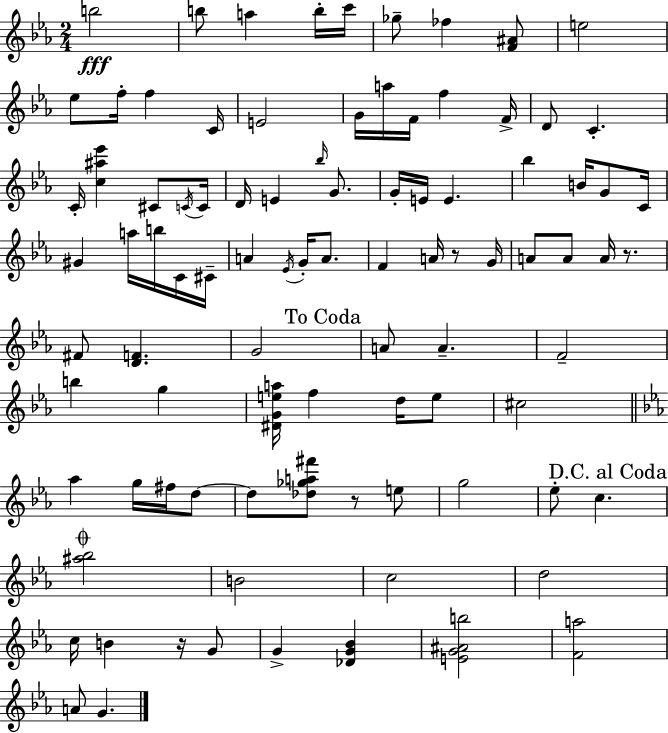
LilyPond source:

{
  \clef treble
  \numericTimeSignature
  \time 2/4
  \key ees \major
  b''2\fff | b''8 a''4 b''16-. c'''16 | ges''8-- fes''4 <f' ais'>8 | e''2 | \break ees''8 f''16-. f''4 c'16 | e'2 | g'16 a''16 f'16 f''4 f'16-> | d'8 c'4.-. | \break c'16-. <c'' ais'' ees'''>4 cis'8 \acciaccatura { c'16 } c'16 | d'16 e'4 \grace { bes''16 } g'8. | g'16-. e'16 e'4. | bes''4 b'16 g'8 c'16 | \break gis'4 a''16 b''16 c'16 cis'16-- | a'4 \acciaccatura { ees'16 } g'16-. a'8. | f'4 a'16 r8 g'16 | a'8 a'8 a'16 r8. | \break fis'8 <d' f'>4. | g'2 | \once \override Score.RehearsalMark.break-visibility = #begin-of-line-invisible \once \override Score.RehearsalMark.self-alignment-X = #RIGHT \mark "To Coda" a'8 a'4.-- | f'2-- | \break b''4 g''4 | <dis' g' e'' a''>16 f''4 d''16 e''8 | cis''2 | \bar "||" \break \key ees \major aes''4 g''16 fis''16 d''8~ | d''8 <des'' ges'' a'' fis'''>8 r8 e''8 | g''2 | ees''8-. c''4. | \break \once \override Score.RehearsalMark.break-visibility = #begin-of-line-invisible \once \override Score.RehearsalMark.self-alignment-X = #RIGHT \mark "D.C. al Coda" <>^\markup { \musicglyph "scripts.coda" } <ais'' bes''>2 | b'2 | c''2 | d''2 | \break c''16 b'4 r16 g'8 | g'4-> <des' g' bes'>4 | <e' g' ais' b''>2 | <f' a''>2 | \break a'8 g'4. | \bar "|."
}